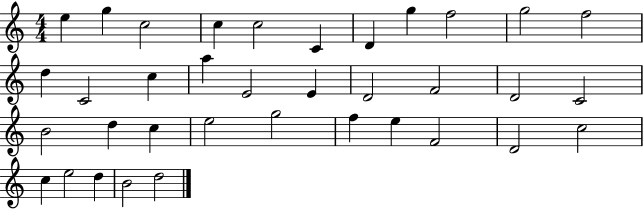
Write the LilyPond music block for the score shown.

{
  \clef treble
  \numericTimeSignature
  \time 4/4
  \key c \major
  e''4 g''4 c''2 | c''4 c''2 c'4 | d'4 g''4 f''2 | g''2 f''2 | \break d''4 c'2 c''4 | a''4 e'2 e'4 | d'2 f'2 | d'2 c'2 | \break b'2 d''4 c''4 | e''2 g''2 | f''4 e''4 f'2 | d'2 c''2 | \break c''4 e''2 d''4 | b'2 d''2 | \bar "|."
}